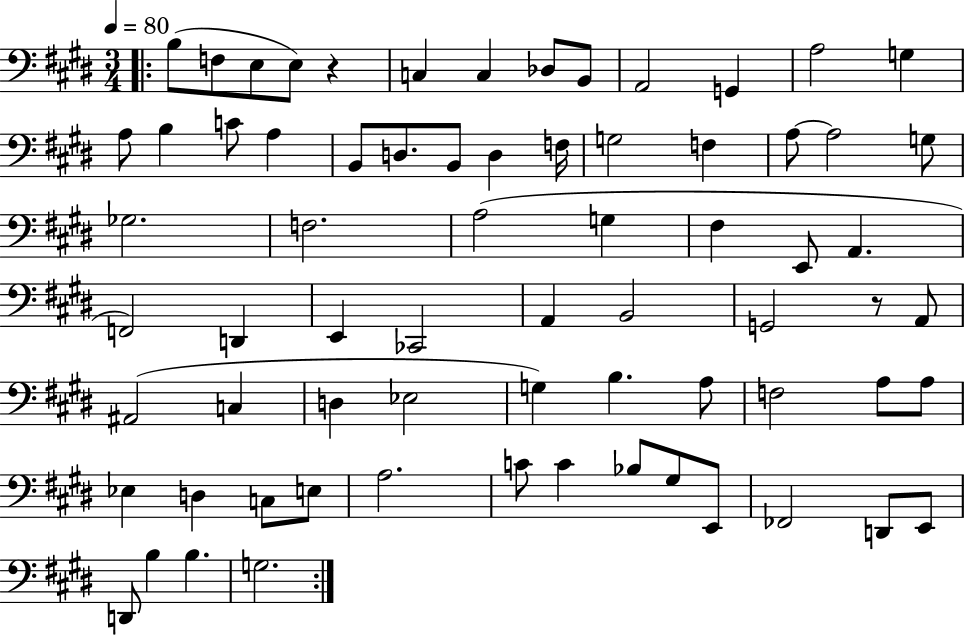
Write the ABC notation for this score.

X:1
T:
M:3/4
L:1/8
Q:1/4=80
K:E clef=bass
|: (B, =F, E, E,) z2 | =C,2 =C,2 _D, B,, | A,,4 =G,,2 | A,4 =G,2 |
A, B,2 =C A,2 | B,, =D,3/2 B,, =D,2 =F,/2 | =G,4 =F,2 | A,- A,4 =G, |
_G,6 | =F,6 | (A,4 =G,2 | F,2 E,, A,,3 |
=F,,4) =D,,2 | E,,2 _C,,4 | A,,2 B,,4 | =G,,4 z A,, |
(^A,,4 =C,2 | =D,2 _E,4 | =G,2) B,3 A, | =F,4 A, A, |
_E,2 =D,2 =C, =E, | A,6 | =C =C2 _B, G, E,, | _F,,4 =D,, E,, |
=D,, B,2 B,3 | =G,6 :|